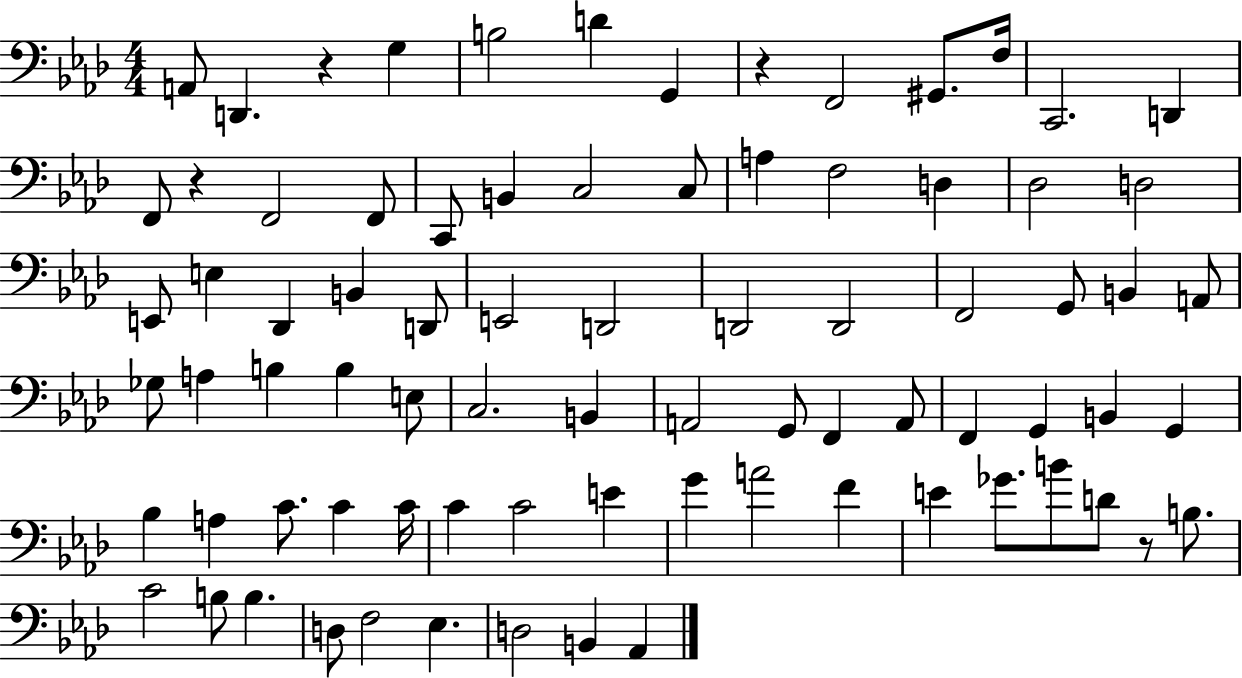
A2/e D2/q. R/q G3/q B3/h D4/q G2/q R/q F2/h G#2/e. F3/s C2/h. D2/q F2/e R/q F2/h F2/e C2/e B2/q C3/h C3/e A3/q F3/h D3/q Db3/h D3/h E2/e E3/q Db2/q B2/q D2/e E2/h D2/h D2/h D2/h F2/h G2/e B2/q A2/e Gb3/e A3/q B3/q B3/q E3/e C3/h. B2/q A2/h G2/e F2/q A2/e F2/q G2/q B2/q G2/q Bb3/q A3/q C4/e. C4/q C4/s C4/q C4/h E4/q G4/q A4/h F4/q E4/q Gb4/e. B4/e D4/e R/e B3/e. C4/h B3/e B3/q. D3/e F3/h Eb3/q. D3/h B2/q Ab2/q